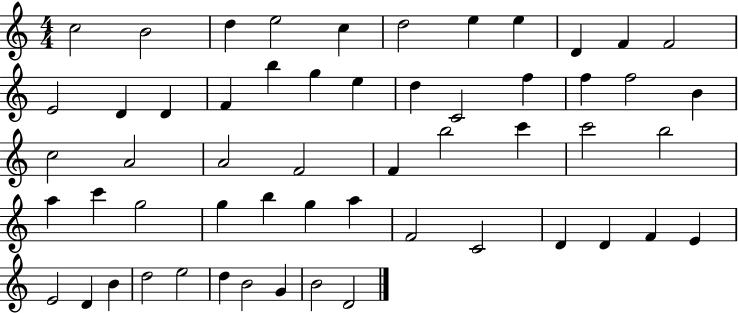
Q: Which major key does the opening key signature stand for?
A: C major